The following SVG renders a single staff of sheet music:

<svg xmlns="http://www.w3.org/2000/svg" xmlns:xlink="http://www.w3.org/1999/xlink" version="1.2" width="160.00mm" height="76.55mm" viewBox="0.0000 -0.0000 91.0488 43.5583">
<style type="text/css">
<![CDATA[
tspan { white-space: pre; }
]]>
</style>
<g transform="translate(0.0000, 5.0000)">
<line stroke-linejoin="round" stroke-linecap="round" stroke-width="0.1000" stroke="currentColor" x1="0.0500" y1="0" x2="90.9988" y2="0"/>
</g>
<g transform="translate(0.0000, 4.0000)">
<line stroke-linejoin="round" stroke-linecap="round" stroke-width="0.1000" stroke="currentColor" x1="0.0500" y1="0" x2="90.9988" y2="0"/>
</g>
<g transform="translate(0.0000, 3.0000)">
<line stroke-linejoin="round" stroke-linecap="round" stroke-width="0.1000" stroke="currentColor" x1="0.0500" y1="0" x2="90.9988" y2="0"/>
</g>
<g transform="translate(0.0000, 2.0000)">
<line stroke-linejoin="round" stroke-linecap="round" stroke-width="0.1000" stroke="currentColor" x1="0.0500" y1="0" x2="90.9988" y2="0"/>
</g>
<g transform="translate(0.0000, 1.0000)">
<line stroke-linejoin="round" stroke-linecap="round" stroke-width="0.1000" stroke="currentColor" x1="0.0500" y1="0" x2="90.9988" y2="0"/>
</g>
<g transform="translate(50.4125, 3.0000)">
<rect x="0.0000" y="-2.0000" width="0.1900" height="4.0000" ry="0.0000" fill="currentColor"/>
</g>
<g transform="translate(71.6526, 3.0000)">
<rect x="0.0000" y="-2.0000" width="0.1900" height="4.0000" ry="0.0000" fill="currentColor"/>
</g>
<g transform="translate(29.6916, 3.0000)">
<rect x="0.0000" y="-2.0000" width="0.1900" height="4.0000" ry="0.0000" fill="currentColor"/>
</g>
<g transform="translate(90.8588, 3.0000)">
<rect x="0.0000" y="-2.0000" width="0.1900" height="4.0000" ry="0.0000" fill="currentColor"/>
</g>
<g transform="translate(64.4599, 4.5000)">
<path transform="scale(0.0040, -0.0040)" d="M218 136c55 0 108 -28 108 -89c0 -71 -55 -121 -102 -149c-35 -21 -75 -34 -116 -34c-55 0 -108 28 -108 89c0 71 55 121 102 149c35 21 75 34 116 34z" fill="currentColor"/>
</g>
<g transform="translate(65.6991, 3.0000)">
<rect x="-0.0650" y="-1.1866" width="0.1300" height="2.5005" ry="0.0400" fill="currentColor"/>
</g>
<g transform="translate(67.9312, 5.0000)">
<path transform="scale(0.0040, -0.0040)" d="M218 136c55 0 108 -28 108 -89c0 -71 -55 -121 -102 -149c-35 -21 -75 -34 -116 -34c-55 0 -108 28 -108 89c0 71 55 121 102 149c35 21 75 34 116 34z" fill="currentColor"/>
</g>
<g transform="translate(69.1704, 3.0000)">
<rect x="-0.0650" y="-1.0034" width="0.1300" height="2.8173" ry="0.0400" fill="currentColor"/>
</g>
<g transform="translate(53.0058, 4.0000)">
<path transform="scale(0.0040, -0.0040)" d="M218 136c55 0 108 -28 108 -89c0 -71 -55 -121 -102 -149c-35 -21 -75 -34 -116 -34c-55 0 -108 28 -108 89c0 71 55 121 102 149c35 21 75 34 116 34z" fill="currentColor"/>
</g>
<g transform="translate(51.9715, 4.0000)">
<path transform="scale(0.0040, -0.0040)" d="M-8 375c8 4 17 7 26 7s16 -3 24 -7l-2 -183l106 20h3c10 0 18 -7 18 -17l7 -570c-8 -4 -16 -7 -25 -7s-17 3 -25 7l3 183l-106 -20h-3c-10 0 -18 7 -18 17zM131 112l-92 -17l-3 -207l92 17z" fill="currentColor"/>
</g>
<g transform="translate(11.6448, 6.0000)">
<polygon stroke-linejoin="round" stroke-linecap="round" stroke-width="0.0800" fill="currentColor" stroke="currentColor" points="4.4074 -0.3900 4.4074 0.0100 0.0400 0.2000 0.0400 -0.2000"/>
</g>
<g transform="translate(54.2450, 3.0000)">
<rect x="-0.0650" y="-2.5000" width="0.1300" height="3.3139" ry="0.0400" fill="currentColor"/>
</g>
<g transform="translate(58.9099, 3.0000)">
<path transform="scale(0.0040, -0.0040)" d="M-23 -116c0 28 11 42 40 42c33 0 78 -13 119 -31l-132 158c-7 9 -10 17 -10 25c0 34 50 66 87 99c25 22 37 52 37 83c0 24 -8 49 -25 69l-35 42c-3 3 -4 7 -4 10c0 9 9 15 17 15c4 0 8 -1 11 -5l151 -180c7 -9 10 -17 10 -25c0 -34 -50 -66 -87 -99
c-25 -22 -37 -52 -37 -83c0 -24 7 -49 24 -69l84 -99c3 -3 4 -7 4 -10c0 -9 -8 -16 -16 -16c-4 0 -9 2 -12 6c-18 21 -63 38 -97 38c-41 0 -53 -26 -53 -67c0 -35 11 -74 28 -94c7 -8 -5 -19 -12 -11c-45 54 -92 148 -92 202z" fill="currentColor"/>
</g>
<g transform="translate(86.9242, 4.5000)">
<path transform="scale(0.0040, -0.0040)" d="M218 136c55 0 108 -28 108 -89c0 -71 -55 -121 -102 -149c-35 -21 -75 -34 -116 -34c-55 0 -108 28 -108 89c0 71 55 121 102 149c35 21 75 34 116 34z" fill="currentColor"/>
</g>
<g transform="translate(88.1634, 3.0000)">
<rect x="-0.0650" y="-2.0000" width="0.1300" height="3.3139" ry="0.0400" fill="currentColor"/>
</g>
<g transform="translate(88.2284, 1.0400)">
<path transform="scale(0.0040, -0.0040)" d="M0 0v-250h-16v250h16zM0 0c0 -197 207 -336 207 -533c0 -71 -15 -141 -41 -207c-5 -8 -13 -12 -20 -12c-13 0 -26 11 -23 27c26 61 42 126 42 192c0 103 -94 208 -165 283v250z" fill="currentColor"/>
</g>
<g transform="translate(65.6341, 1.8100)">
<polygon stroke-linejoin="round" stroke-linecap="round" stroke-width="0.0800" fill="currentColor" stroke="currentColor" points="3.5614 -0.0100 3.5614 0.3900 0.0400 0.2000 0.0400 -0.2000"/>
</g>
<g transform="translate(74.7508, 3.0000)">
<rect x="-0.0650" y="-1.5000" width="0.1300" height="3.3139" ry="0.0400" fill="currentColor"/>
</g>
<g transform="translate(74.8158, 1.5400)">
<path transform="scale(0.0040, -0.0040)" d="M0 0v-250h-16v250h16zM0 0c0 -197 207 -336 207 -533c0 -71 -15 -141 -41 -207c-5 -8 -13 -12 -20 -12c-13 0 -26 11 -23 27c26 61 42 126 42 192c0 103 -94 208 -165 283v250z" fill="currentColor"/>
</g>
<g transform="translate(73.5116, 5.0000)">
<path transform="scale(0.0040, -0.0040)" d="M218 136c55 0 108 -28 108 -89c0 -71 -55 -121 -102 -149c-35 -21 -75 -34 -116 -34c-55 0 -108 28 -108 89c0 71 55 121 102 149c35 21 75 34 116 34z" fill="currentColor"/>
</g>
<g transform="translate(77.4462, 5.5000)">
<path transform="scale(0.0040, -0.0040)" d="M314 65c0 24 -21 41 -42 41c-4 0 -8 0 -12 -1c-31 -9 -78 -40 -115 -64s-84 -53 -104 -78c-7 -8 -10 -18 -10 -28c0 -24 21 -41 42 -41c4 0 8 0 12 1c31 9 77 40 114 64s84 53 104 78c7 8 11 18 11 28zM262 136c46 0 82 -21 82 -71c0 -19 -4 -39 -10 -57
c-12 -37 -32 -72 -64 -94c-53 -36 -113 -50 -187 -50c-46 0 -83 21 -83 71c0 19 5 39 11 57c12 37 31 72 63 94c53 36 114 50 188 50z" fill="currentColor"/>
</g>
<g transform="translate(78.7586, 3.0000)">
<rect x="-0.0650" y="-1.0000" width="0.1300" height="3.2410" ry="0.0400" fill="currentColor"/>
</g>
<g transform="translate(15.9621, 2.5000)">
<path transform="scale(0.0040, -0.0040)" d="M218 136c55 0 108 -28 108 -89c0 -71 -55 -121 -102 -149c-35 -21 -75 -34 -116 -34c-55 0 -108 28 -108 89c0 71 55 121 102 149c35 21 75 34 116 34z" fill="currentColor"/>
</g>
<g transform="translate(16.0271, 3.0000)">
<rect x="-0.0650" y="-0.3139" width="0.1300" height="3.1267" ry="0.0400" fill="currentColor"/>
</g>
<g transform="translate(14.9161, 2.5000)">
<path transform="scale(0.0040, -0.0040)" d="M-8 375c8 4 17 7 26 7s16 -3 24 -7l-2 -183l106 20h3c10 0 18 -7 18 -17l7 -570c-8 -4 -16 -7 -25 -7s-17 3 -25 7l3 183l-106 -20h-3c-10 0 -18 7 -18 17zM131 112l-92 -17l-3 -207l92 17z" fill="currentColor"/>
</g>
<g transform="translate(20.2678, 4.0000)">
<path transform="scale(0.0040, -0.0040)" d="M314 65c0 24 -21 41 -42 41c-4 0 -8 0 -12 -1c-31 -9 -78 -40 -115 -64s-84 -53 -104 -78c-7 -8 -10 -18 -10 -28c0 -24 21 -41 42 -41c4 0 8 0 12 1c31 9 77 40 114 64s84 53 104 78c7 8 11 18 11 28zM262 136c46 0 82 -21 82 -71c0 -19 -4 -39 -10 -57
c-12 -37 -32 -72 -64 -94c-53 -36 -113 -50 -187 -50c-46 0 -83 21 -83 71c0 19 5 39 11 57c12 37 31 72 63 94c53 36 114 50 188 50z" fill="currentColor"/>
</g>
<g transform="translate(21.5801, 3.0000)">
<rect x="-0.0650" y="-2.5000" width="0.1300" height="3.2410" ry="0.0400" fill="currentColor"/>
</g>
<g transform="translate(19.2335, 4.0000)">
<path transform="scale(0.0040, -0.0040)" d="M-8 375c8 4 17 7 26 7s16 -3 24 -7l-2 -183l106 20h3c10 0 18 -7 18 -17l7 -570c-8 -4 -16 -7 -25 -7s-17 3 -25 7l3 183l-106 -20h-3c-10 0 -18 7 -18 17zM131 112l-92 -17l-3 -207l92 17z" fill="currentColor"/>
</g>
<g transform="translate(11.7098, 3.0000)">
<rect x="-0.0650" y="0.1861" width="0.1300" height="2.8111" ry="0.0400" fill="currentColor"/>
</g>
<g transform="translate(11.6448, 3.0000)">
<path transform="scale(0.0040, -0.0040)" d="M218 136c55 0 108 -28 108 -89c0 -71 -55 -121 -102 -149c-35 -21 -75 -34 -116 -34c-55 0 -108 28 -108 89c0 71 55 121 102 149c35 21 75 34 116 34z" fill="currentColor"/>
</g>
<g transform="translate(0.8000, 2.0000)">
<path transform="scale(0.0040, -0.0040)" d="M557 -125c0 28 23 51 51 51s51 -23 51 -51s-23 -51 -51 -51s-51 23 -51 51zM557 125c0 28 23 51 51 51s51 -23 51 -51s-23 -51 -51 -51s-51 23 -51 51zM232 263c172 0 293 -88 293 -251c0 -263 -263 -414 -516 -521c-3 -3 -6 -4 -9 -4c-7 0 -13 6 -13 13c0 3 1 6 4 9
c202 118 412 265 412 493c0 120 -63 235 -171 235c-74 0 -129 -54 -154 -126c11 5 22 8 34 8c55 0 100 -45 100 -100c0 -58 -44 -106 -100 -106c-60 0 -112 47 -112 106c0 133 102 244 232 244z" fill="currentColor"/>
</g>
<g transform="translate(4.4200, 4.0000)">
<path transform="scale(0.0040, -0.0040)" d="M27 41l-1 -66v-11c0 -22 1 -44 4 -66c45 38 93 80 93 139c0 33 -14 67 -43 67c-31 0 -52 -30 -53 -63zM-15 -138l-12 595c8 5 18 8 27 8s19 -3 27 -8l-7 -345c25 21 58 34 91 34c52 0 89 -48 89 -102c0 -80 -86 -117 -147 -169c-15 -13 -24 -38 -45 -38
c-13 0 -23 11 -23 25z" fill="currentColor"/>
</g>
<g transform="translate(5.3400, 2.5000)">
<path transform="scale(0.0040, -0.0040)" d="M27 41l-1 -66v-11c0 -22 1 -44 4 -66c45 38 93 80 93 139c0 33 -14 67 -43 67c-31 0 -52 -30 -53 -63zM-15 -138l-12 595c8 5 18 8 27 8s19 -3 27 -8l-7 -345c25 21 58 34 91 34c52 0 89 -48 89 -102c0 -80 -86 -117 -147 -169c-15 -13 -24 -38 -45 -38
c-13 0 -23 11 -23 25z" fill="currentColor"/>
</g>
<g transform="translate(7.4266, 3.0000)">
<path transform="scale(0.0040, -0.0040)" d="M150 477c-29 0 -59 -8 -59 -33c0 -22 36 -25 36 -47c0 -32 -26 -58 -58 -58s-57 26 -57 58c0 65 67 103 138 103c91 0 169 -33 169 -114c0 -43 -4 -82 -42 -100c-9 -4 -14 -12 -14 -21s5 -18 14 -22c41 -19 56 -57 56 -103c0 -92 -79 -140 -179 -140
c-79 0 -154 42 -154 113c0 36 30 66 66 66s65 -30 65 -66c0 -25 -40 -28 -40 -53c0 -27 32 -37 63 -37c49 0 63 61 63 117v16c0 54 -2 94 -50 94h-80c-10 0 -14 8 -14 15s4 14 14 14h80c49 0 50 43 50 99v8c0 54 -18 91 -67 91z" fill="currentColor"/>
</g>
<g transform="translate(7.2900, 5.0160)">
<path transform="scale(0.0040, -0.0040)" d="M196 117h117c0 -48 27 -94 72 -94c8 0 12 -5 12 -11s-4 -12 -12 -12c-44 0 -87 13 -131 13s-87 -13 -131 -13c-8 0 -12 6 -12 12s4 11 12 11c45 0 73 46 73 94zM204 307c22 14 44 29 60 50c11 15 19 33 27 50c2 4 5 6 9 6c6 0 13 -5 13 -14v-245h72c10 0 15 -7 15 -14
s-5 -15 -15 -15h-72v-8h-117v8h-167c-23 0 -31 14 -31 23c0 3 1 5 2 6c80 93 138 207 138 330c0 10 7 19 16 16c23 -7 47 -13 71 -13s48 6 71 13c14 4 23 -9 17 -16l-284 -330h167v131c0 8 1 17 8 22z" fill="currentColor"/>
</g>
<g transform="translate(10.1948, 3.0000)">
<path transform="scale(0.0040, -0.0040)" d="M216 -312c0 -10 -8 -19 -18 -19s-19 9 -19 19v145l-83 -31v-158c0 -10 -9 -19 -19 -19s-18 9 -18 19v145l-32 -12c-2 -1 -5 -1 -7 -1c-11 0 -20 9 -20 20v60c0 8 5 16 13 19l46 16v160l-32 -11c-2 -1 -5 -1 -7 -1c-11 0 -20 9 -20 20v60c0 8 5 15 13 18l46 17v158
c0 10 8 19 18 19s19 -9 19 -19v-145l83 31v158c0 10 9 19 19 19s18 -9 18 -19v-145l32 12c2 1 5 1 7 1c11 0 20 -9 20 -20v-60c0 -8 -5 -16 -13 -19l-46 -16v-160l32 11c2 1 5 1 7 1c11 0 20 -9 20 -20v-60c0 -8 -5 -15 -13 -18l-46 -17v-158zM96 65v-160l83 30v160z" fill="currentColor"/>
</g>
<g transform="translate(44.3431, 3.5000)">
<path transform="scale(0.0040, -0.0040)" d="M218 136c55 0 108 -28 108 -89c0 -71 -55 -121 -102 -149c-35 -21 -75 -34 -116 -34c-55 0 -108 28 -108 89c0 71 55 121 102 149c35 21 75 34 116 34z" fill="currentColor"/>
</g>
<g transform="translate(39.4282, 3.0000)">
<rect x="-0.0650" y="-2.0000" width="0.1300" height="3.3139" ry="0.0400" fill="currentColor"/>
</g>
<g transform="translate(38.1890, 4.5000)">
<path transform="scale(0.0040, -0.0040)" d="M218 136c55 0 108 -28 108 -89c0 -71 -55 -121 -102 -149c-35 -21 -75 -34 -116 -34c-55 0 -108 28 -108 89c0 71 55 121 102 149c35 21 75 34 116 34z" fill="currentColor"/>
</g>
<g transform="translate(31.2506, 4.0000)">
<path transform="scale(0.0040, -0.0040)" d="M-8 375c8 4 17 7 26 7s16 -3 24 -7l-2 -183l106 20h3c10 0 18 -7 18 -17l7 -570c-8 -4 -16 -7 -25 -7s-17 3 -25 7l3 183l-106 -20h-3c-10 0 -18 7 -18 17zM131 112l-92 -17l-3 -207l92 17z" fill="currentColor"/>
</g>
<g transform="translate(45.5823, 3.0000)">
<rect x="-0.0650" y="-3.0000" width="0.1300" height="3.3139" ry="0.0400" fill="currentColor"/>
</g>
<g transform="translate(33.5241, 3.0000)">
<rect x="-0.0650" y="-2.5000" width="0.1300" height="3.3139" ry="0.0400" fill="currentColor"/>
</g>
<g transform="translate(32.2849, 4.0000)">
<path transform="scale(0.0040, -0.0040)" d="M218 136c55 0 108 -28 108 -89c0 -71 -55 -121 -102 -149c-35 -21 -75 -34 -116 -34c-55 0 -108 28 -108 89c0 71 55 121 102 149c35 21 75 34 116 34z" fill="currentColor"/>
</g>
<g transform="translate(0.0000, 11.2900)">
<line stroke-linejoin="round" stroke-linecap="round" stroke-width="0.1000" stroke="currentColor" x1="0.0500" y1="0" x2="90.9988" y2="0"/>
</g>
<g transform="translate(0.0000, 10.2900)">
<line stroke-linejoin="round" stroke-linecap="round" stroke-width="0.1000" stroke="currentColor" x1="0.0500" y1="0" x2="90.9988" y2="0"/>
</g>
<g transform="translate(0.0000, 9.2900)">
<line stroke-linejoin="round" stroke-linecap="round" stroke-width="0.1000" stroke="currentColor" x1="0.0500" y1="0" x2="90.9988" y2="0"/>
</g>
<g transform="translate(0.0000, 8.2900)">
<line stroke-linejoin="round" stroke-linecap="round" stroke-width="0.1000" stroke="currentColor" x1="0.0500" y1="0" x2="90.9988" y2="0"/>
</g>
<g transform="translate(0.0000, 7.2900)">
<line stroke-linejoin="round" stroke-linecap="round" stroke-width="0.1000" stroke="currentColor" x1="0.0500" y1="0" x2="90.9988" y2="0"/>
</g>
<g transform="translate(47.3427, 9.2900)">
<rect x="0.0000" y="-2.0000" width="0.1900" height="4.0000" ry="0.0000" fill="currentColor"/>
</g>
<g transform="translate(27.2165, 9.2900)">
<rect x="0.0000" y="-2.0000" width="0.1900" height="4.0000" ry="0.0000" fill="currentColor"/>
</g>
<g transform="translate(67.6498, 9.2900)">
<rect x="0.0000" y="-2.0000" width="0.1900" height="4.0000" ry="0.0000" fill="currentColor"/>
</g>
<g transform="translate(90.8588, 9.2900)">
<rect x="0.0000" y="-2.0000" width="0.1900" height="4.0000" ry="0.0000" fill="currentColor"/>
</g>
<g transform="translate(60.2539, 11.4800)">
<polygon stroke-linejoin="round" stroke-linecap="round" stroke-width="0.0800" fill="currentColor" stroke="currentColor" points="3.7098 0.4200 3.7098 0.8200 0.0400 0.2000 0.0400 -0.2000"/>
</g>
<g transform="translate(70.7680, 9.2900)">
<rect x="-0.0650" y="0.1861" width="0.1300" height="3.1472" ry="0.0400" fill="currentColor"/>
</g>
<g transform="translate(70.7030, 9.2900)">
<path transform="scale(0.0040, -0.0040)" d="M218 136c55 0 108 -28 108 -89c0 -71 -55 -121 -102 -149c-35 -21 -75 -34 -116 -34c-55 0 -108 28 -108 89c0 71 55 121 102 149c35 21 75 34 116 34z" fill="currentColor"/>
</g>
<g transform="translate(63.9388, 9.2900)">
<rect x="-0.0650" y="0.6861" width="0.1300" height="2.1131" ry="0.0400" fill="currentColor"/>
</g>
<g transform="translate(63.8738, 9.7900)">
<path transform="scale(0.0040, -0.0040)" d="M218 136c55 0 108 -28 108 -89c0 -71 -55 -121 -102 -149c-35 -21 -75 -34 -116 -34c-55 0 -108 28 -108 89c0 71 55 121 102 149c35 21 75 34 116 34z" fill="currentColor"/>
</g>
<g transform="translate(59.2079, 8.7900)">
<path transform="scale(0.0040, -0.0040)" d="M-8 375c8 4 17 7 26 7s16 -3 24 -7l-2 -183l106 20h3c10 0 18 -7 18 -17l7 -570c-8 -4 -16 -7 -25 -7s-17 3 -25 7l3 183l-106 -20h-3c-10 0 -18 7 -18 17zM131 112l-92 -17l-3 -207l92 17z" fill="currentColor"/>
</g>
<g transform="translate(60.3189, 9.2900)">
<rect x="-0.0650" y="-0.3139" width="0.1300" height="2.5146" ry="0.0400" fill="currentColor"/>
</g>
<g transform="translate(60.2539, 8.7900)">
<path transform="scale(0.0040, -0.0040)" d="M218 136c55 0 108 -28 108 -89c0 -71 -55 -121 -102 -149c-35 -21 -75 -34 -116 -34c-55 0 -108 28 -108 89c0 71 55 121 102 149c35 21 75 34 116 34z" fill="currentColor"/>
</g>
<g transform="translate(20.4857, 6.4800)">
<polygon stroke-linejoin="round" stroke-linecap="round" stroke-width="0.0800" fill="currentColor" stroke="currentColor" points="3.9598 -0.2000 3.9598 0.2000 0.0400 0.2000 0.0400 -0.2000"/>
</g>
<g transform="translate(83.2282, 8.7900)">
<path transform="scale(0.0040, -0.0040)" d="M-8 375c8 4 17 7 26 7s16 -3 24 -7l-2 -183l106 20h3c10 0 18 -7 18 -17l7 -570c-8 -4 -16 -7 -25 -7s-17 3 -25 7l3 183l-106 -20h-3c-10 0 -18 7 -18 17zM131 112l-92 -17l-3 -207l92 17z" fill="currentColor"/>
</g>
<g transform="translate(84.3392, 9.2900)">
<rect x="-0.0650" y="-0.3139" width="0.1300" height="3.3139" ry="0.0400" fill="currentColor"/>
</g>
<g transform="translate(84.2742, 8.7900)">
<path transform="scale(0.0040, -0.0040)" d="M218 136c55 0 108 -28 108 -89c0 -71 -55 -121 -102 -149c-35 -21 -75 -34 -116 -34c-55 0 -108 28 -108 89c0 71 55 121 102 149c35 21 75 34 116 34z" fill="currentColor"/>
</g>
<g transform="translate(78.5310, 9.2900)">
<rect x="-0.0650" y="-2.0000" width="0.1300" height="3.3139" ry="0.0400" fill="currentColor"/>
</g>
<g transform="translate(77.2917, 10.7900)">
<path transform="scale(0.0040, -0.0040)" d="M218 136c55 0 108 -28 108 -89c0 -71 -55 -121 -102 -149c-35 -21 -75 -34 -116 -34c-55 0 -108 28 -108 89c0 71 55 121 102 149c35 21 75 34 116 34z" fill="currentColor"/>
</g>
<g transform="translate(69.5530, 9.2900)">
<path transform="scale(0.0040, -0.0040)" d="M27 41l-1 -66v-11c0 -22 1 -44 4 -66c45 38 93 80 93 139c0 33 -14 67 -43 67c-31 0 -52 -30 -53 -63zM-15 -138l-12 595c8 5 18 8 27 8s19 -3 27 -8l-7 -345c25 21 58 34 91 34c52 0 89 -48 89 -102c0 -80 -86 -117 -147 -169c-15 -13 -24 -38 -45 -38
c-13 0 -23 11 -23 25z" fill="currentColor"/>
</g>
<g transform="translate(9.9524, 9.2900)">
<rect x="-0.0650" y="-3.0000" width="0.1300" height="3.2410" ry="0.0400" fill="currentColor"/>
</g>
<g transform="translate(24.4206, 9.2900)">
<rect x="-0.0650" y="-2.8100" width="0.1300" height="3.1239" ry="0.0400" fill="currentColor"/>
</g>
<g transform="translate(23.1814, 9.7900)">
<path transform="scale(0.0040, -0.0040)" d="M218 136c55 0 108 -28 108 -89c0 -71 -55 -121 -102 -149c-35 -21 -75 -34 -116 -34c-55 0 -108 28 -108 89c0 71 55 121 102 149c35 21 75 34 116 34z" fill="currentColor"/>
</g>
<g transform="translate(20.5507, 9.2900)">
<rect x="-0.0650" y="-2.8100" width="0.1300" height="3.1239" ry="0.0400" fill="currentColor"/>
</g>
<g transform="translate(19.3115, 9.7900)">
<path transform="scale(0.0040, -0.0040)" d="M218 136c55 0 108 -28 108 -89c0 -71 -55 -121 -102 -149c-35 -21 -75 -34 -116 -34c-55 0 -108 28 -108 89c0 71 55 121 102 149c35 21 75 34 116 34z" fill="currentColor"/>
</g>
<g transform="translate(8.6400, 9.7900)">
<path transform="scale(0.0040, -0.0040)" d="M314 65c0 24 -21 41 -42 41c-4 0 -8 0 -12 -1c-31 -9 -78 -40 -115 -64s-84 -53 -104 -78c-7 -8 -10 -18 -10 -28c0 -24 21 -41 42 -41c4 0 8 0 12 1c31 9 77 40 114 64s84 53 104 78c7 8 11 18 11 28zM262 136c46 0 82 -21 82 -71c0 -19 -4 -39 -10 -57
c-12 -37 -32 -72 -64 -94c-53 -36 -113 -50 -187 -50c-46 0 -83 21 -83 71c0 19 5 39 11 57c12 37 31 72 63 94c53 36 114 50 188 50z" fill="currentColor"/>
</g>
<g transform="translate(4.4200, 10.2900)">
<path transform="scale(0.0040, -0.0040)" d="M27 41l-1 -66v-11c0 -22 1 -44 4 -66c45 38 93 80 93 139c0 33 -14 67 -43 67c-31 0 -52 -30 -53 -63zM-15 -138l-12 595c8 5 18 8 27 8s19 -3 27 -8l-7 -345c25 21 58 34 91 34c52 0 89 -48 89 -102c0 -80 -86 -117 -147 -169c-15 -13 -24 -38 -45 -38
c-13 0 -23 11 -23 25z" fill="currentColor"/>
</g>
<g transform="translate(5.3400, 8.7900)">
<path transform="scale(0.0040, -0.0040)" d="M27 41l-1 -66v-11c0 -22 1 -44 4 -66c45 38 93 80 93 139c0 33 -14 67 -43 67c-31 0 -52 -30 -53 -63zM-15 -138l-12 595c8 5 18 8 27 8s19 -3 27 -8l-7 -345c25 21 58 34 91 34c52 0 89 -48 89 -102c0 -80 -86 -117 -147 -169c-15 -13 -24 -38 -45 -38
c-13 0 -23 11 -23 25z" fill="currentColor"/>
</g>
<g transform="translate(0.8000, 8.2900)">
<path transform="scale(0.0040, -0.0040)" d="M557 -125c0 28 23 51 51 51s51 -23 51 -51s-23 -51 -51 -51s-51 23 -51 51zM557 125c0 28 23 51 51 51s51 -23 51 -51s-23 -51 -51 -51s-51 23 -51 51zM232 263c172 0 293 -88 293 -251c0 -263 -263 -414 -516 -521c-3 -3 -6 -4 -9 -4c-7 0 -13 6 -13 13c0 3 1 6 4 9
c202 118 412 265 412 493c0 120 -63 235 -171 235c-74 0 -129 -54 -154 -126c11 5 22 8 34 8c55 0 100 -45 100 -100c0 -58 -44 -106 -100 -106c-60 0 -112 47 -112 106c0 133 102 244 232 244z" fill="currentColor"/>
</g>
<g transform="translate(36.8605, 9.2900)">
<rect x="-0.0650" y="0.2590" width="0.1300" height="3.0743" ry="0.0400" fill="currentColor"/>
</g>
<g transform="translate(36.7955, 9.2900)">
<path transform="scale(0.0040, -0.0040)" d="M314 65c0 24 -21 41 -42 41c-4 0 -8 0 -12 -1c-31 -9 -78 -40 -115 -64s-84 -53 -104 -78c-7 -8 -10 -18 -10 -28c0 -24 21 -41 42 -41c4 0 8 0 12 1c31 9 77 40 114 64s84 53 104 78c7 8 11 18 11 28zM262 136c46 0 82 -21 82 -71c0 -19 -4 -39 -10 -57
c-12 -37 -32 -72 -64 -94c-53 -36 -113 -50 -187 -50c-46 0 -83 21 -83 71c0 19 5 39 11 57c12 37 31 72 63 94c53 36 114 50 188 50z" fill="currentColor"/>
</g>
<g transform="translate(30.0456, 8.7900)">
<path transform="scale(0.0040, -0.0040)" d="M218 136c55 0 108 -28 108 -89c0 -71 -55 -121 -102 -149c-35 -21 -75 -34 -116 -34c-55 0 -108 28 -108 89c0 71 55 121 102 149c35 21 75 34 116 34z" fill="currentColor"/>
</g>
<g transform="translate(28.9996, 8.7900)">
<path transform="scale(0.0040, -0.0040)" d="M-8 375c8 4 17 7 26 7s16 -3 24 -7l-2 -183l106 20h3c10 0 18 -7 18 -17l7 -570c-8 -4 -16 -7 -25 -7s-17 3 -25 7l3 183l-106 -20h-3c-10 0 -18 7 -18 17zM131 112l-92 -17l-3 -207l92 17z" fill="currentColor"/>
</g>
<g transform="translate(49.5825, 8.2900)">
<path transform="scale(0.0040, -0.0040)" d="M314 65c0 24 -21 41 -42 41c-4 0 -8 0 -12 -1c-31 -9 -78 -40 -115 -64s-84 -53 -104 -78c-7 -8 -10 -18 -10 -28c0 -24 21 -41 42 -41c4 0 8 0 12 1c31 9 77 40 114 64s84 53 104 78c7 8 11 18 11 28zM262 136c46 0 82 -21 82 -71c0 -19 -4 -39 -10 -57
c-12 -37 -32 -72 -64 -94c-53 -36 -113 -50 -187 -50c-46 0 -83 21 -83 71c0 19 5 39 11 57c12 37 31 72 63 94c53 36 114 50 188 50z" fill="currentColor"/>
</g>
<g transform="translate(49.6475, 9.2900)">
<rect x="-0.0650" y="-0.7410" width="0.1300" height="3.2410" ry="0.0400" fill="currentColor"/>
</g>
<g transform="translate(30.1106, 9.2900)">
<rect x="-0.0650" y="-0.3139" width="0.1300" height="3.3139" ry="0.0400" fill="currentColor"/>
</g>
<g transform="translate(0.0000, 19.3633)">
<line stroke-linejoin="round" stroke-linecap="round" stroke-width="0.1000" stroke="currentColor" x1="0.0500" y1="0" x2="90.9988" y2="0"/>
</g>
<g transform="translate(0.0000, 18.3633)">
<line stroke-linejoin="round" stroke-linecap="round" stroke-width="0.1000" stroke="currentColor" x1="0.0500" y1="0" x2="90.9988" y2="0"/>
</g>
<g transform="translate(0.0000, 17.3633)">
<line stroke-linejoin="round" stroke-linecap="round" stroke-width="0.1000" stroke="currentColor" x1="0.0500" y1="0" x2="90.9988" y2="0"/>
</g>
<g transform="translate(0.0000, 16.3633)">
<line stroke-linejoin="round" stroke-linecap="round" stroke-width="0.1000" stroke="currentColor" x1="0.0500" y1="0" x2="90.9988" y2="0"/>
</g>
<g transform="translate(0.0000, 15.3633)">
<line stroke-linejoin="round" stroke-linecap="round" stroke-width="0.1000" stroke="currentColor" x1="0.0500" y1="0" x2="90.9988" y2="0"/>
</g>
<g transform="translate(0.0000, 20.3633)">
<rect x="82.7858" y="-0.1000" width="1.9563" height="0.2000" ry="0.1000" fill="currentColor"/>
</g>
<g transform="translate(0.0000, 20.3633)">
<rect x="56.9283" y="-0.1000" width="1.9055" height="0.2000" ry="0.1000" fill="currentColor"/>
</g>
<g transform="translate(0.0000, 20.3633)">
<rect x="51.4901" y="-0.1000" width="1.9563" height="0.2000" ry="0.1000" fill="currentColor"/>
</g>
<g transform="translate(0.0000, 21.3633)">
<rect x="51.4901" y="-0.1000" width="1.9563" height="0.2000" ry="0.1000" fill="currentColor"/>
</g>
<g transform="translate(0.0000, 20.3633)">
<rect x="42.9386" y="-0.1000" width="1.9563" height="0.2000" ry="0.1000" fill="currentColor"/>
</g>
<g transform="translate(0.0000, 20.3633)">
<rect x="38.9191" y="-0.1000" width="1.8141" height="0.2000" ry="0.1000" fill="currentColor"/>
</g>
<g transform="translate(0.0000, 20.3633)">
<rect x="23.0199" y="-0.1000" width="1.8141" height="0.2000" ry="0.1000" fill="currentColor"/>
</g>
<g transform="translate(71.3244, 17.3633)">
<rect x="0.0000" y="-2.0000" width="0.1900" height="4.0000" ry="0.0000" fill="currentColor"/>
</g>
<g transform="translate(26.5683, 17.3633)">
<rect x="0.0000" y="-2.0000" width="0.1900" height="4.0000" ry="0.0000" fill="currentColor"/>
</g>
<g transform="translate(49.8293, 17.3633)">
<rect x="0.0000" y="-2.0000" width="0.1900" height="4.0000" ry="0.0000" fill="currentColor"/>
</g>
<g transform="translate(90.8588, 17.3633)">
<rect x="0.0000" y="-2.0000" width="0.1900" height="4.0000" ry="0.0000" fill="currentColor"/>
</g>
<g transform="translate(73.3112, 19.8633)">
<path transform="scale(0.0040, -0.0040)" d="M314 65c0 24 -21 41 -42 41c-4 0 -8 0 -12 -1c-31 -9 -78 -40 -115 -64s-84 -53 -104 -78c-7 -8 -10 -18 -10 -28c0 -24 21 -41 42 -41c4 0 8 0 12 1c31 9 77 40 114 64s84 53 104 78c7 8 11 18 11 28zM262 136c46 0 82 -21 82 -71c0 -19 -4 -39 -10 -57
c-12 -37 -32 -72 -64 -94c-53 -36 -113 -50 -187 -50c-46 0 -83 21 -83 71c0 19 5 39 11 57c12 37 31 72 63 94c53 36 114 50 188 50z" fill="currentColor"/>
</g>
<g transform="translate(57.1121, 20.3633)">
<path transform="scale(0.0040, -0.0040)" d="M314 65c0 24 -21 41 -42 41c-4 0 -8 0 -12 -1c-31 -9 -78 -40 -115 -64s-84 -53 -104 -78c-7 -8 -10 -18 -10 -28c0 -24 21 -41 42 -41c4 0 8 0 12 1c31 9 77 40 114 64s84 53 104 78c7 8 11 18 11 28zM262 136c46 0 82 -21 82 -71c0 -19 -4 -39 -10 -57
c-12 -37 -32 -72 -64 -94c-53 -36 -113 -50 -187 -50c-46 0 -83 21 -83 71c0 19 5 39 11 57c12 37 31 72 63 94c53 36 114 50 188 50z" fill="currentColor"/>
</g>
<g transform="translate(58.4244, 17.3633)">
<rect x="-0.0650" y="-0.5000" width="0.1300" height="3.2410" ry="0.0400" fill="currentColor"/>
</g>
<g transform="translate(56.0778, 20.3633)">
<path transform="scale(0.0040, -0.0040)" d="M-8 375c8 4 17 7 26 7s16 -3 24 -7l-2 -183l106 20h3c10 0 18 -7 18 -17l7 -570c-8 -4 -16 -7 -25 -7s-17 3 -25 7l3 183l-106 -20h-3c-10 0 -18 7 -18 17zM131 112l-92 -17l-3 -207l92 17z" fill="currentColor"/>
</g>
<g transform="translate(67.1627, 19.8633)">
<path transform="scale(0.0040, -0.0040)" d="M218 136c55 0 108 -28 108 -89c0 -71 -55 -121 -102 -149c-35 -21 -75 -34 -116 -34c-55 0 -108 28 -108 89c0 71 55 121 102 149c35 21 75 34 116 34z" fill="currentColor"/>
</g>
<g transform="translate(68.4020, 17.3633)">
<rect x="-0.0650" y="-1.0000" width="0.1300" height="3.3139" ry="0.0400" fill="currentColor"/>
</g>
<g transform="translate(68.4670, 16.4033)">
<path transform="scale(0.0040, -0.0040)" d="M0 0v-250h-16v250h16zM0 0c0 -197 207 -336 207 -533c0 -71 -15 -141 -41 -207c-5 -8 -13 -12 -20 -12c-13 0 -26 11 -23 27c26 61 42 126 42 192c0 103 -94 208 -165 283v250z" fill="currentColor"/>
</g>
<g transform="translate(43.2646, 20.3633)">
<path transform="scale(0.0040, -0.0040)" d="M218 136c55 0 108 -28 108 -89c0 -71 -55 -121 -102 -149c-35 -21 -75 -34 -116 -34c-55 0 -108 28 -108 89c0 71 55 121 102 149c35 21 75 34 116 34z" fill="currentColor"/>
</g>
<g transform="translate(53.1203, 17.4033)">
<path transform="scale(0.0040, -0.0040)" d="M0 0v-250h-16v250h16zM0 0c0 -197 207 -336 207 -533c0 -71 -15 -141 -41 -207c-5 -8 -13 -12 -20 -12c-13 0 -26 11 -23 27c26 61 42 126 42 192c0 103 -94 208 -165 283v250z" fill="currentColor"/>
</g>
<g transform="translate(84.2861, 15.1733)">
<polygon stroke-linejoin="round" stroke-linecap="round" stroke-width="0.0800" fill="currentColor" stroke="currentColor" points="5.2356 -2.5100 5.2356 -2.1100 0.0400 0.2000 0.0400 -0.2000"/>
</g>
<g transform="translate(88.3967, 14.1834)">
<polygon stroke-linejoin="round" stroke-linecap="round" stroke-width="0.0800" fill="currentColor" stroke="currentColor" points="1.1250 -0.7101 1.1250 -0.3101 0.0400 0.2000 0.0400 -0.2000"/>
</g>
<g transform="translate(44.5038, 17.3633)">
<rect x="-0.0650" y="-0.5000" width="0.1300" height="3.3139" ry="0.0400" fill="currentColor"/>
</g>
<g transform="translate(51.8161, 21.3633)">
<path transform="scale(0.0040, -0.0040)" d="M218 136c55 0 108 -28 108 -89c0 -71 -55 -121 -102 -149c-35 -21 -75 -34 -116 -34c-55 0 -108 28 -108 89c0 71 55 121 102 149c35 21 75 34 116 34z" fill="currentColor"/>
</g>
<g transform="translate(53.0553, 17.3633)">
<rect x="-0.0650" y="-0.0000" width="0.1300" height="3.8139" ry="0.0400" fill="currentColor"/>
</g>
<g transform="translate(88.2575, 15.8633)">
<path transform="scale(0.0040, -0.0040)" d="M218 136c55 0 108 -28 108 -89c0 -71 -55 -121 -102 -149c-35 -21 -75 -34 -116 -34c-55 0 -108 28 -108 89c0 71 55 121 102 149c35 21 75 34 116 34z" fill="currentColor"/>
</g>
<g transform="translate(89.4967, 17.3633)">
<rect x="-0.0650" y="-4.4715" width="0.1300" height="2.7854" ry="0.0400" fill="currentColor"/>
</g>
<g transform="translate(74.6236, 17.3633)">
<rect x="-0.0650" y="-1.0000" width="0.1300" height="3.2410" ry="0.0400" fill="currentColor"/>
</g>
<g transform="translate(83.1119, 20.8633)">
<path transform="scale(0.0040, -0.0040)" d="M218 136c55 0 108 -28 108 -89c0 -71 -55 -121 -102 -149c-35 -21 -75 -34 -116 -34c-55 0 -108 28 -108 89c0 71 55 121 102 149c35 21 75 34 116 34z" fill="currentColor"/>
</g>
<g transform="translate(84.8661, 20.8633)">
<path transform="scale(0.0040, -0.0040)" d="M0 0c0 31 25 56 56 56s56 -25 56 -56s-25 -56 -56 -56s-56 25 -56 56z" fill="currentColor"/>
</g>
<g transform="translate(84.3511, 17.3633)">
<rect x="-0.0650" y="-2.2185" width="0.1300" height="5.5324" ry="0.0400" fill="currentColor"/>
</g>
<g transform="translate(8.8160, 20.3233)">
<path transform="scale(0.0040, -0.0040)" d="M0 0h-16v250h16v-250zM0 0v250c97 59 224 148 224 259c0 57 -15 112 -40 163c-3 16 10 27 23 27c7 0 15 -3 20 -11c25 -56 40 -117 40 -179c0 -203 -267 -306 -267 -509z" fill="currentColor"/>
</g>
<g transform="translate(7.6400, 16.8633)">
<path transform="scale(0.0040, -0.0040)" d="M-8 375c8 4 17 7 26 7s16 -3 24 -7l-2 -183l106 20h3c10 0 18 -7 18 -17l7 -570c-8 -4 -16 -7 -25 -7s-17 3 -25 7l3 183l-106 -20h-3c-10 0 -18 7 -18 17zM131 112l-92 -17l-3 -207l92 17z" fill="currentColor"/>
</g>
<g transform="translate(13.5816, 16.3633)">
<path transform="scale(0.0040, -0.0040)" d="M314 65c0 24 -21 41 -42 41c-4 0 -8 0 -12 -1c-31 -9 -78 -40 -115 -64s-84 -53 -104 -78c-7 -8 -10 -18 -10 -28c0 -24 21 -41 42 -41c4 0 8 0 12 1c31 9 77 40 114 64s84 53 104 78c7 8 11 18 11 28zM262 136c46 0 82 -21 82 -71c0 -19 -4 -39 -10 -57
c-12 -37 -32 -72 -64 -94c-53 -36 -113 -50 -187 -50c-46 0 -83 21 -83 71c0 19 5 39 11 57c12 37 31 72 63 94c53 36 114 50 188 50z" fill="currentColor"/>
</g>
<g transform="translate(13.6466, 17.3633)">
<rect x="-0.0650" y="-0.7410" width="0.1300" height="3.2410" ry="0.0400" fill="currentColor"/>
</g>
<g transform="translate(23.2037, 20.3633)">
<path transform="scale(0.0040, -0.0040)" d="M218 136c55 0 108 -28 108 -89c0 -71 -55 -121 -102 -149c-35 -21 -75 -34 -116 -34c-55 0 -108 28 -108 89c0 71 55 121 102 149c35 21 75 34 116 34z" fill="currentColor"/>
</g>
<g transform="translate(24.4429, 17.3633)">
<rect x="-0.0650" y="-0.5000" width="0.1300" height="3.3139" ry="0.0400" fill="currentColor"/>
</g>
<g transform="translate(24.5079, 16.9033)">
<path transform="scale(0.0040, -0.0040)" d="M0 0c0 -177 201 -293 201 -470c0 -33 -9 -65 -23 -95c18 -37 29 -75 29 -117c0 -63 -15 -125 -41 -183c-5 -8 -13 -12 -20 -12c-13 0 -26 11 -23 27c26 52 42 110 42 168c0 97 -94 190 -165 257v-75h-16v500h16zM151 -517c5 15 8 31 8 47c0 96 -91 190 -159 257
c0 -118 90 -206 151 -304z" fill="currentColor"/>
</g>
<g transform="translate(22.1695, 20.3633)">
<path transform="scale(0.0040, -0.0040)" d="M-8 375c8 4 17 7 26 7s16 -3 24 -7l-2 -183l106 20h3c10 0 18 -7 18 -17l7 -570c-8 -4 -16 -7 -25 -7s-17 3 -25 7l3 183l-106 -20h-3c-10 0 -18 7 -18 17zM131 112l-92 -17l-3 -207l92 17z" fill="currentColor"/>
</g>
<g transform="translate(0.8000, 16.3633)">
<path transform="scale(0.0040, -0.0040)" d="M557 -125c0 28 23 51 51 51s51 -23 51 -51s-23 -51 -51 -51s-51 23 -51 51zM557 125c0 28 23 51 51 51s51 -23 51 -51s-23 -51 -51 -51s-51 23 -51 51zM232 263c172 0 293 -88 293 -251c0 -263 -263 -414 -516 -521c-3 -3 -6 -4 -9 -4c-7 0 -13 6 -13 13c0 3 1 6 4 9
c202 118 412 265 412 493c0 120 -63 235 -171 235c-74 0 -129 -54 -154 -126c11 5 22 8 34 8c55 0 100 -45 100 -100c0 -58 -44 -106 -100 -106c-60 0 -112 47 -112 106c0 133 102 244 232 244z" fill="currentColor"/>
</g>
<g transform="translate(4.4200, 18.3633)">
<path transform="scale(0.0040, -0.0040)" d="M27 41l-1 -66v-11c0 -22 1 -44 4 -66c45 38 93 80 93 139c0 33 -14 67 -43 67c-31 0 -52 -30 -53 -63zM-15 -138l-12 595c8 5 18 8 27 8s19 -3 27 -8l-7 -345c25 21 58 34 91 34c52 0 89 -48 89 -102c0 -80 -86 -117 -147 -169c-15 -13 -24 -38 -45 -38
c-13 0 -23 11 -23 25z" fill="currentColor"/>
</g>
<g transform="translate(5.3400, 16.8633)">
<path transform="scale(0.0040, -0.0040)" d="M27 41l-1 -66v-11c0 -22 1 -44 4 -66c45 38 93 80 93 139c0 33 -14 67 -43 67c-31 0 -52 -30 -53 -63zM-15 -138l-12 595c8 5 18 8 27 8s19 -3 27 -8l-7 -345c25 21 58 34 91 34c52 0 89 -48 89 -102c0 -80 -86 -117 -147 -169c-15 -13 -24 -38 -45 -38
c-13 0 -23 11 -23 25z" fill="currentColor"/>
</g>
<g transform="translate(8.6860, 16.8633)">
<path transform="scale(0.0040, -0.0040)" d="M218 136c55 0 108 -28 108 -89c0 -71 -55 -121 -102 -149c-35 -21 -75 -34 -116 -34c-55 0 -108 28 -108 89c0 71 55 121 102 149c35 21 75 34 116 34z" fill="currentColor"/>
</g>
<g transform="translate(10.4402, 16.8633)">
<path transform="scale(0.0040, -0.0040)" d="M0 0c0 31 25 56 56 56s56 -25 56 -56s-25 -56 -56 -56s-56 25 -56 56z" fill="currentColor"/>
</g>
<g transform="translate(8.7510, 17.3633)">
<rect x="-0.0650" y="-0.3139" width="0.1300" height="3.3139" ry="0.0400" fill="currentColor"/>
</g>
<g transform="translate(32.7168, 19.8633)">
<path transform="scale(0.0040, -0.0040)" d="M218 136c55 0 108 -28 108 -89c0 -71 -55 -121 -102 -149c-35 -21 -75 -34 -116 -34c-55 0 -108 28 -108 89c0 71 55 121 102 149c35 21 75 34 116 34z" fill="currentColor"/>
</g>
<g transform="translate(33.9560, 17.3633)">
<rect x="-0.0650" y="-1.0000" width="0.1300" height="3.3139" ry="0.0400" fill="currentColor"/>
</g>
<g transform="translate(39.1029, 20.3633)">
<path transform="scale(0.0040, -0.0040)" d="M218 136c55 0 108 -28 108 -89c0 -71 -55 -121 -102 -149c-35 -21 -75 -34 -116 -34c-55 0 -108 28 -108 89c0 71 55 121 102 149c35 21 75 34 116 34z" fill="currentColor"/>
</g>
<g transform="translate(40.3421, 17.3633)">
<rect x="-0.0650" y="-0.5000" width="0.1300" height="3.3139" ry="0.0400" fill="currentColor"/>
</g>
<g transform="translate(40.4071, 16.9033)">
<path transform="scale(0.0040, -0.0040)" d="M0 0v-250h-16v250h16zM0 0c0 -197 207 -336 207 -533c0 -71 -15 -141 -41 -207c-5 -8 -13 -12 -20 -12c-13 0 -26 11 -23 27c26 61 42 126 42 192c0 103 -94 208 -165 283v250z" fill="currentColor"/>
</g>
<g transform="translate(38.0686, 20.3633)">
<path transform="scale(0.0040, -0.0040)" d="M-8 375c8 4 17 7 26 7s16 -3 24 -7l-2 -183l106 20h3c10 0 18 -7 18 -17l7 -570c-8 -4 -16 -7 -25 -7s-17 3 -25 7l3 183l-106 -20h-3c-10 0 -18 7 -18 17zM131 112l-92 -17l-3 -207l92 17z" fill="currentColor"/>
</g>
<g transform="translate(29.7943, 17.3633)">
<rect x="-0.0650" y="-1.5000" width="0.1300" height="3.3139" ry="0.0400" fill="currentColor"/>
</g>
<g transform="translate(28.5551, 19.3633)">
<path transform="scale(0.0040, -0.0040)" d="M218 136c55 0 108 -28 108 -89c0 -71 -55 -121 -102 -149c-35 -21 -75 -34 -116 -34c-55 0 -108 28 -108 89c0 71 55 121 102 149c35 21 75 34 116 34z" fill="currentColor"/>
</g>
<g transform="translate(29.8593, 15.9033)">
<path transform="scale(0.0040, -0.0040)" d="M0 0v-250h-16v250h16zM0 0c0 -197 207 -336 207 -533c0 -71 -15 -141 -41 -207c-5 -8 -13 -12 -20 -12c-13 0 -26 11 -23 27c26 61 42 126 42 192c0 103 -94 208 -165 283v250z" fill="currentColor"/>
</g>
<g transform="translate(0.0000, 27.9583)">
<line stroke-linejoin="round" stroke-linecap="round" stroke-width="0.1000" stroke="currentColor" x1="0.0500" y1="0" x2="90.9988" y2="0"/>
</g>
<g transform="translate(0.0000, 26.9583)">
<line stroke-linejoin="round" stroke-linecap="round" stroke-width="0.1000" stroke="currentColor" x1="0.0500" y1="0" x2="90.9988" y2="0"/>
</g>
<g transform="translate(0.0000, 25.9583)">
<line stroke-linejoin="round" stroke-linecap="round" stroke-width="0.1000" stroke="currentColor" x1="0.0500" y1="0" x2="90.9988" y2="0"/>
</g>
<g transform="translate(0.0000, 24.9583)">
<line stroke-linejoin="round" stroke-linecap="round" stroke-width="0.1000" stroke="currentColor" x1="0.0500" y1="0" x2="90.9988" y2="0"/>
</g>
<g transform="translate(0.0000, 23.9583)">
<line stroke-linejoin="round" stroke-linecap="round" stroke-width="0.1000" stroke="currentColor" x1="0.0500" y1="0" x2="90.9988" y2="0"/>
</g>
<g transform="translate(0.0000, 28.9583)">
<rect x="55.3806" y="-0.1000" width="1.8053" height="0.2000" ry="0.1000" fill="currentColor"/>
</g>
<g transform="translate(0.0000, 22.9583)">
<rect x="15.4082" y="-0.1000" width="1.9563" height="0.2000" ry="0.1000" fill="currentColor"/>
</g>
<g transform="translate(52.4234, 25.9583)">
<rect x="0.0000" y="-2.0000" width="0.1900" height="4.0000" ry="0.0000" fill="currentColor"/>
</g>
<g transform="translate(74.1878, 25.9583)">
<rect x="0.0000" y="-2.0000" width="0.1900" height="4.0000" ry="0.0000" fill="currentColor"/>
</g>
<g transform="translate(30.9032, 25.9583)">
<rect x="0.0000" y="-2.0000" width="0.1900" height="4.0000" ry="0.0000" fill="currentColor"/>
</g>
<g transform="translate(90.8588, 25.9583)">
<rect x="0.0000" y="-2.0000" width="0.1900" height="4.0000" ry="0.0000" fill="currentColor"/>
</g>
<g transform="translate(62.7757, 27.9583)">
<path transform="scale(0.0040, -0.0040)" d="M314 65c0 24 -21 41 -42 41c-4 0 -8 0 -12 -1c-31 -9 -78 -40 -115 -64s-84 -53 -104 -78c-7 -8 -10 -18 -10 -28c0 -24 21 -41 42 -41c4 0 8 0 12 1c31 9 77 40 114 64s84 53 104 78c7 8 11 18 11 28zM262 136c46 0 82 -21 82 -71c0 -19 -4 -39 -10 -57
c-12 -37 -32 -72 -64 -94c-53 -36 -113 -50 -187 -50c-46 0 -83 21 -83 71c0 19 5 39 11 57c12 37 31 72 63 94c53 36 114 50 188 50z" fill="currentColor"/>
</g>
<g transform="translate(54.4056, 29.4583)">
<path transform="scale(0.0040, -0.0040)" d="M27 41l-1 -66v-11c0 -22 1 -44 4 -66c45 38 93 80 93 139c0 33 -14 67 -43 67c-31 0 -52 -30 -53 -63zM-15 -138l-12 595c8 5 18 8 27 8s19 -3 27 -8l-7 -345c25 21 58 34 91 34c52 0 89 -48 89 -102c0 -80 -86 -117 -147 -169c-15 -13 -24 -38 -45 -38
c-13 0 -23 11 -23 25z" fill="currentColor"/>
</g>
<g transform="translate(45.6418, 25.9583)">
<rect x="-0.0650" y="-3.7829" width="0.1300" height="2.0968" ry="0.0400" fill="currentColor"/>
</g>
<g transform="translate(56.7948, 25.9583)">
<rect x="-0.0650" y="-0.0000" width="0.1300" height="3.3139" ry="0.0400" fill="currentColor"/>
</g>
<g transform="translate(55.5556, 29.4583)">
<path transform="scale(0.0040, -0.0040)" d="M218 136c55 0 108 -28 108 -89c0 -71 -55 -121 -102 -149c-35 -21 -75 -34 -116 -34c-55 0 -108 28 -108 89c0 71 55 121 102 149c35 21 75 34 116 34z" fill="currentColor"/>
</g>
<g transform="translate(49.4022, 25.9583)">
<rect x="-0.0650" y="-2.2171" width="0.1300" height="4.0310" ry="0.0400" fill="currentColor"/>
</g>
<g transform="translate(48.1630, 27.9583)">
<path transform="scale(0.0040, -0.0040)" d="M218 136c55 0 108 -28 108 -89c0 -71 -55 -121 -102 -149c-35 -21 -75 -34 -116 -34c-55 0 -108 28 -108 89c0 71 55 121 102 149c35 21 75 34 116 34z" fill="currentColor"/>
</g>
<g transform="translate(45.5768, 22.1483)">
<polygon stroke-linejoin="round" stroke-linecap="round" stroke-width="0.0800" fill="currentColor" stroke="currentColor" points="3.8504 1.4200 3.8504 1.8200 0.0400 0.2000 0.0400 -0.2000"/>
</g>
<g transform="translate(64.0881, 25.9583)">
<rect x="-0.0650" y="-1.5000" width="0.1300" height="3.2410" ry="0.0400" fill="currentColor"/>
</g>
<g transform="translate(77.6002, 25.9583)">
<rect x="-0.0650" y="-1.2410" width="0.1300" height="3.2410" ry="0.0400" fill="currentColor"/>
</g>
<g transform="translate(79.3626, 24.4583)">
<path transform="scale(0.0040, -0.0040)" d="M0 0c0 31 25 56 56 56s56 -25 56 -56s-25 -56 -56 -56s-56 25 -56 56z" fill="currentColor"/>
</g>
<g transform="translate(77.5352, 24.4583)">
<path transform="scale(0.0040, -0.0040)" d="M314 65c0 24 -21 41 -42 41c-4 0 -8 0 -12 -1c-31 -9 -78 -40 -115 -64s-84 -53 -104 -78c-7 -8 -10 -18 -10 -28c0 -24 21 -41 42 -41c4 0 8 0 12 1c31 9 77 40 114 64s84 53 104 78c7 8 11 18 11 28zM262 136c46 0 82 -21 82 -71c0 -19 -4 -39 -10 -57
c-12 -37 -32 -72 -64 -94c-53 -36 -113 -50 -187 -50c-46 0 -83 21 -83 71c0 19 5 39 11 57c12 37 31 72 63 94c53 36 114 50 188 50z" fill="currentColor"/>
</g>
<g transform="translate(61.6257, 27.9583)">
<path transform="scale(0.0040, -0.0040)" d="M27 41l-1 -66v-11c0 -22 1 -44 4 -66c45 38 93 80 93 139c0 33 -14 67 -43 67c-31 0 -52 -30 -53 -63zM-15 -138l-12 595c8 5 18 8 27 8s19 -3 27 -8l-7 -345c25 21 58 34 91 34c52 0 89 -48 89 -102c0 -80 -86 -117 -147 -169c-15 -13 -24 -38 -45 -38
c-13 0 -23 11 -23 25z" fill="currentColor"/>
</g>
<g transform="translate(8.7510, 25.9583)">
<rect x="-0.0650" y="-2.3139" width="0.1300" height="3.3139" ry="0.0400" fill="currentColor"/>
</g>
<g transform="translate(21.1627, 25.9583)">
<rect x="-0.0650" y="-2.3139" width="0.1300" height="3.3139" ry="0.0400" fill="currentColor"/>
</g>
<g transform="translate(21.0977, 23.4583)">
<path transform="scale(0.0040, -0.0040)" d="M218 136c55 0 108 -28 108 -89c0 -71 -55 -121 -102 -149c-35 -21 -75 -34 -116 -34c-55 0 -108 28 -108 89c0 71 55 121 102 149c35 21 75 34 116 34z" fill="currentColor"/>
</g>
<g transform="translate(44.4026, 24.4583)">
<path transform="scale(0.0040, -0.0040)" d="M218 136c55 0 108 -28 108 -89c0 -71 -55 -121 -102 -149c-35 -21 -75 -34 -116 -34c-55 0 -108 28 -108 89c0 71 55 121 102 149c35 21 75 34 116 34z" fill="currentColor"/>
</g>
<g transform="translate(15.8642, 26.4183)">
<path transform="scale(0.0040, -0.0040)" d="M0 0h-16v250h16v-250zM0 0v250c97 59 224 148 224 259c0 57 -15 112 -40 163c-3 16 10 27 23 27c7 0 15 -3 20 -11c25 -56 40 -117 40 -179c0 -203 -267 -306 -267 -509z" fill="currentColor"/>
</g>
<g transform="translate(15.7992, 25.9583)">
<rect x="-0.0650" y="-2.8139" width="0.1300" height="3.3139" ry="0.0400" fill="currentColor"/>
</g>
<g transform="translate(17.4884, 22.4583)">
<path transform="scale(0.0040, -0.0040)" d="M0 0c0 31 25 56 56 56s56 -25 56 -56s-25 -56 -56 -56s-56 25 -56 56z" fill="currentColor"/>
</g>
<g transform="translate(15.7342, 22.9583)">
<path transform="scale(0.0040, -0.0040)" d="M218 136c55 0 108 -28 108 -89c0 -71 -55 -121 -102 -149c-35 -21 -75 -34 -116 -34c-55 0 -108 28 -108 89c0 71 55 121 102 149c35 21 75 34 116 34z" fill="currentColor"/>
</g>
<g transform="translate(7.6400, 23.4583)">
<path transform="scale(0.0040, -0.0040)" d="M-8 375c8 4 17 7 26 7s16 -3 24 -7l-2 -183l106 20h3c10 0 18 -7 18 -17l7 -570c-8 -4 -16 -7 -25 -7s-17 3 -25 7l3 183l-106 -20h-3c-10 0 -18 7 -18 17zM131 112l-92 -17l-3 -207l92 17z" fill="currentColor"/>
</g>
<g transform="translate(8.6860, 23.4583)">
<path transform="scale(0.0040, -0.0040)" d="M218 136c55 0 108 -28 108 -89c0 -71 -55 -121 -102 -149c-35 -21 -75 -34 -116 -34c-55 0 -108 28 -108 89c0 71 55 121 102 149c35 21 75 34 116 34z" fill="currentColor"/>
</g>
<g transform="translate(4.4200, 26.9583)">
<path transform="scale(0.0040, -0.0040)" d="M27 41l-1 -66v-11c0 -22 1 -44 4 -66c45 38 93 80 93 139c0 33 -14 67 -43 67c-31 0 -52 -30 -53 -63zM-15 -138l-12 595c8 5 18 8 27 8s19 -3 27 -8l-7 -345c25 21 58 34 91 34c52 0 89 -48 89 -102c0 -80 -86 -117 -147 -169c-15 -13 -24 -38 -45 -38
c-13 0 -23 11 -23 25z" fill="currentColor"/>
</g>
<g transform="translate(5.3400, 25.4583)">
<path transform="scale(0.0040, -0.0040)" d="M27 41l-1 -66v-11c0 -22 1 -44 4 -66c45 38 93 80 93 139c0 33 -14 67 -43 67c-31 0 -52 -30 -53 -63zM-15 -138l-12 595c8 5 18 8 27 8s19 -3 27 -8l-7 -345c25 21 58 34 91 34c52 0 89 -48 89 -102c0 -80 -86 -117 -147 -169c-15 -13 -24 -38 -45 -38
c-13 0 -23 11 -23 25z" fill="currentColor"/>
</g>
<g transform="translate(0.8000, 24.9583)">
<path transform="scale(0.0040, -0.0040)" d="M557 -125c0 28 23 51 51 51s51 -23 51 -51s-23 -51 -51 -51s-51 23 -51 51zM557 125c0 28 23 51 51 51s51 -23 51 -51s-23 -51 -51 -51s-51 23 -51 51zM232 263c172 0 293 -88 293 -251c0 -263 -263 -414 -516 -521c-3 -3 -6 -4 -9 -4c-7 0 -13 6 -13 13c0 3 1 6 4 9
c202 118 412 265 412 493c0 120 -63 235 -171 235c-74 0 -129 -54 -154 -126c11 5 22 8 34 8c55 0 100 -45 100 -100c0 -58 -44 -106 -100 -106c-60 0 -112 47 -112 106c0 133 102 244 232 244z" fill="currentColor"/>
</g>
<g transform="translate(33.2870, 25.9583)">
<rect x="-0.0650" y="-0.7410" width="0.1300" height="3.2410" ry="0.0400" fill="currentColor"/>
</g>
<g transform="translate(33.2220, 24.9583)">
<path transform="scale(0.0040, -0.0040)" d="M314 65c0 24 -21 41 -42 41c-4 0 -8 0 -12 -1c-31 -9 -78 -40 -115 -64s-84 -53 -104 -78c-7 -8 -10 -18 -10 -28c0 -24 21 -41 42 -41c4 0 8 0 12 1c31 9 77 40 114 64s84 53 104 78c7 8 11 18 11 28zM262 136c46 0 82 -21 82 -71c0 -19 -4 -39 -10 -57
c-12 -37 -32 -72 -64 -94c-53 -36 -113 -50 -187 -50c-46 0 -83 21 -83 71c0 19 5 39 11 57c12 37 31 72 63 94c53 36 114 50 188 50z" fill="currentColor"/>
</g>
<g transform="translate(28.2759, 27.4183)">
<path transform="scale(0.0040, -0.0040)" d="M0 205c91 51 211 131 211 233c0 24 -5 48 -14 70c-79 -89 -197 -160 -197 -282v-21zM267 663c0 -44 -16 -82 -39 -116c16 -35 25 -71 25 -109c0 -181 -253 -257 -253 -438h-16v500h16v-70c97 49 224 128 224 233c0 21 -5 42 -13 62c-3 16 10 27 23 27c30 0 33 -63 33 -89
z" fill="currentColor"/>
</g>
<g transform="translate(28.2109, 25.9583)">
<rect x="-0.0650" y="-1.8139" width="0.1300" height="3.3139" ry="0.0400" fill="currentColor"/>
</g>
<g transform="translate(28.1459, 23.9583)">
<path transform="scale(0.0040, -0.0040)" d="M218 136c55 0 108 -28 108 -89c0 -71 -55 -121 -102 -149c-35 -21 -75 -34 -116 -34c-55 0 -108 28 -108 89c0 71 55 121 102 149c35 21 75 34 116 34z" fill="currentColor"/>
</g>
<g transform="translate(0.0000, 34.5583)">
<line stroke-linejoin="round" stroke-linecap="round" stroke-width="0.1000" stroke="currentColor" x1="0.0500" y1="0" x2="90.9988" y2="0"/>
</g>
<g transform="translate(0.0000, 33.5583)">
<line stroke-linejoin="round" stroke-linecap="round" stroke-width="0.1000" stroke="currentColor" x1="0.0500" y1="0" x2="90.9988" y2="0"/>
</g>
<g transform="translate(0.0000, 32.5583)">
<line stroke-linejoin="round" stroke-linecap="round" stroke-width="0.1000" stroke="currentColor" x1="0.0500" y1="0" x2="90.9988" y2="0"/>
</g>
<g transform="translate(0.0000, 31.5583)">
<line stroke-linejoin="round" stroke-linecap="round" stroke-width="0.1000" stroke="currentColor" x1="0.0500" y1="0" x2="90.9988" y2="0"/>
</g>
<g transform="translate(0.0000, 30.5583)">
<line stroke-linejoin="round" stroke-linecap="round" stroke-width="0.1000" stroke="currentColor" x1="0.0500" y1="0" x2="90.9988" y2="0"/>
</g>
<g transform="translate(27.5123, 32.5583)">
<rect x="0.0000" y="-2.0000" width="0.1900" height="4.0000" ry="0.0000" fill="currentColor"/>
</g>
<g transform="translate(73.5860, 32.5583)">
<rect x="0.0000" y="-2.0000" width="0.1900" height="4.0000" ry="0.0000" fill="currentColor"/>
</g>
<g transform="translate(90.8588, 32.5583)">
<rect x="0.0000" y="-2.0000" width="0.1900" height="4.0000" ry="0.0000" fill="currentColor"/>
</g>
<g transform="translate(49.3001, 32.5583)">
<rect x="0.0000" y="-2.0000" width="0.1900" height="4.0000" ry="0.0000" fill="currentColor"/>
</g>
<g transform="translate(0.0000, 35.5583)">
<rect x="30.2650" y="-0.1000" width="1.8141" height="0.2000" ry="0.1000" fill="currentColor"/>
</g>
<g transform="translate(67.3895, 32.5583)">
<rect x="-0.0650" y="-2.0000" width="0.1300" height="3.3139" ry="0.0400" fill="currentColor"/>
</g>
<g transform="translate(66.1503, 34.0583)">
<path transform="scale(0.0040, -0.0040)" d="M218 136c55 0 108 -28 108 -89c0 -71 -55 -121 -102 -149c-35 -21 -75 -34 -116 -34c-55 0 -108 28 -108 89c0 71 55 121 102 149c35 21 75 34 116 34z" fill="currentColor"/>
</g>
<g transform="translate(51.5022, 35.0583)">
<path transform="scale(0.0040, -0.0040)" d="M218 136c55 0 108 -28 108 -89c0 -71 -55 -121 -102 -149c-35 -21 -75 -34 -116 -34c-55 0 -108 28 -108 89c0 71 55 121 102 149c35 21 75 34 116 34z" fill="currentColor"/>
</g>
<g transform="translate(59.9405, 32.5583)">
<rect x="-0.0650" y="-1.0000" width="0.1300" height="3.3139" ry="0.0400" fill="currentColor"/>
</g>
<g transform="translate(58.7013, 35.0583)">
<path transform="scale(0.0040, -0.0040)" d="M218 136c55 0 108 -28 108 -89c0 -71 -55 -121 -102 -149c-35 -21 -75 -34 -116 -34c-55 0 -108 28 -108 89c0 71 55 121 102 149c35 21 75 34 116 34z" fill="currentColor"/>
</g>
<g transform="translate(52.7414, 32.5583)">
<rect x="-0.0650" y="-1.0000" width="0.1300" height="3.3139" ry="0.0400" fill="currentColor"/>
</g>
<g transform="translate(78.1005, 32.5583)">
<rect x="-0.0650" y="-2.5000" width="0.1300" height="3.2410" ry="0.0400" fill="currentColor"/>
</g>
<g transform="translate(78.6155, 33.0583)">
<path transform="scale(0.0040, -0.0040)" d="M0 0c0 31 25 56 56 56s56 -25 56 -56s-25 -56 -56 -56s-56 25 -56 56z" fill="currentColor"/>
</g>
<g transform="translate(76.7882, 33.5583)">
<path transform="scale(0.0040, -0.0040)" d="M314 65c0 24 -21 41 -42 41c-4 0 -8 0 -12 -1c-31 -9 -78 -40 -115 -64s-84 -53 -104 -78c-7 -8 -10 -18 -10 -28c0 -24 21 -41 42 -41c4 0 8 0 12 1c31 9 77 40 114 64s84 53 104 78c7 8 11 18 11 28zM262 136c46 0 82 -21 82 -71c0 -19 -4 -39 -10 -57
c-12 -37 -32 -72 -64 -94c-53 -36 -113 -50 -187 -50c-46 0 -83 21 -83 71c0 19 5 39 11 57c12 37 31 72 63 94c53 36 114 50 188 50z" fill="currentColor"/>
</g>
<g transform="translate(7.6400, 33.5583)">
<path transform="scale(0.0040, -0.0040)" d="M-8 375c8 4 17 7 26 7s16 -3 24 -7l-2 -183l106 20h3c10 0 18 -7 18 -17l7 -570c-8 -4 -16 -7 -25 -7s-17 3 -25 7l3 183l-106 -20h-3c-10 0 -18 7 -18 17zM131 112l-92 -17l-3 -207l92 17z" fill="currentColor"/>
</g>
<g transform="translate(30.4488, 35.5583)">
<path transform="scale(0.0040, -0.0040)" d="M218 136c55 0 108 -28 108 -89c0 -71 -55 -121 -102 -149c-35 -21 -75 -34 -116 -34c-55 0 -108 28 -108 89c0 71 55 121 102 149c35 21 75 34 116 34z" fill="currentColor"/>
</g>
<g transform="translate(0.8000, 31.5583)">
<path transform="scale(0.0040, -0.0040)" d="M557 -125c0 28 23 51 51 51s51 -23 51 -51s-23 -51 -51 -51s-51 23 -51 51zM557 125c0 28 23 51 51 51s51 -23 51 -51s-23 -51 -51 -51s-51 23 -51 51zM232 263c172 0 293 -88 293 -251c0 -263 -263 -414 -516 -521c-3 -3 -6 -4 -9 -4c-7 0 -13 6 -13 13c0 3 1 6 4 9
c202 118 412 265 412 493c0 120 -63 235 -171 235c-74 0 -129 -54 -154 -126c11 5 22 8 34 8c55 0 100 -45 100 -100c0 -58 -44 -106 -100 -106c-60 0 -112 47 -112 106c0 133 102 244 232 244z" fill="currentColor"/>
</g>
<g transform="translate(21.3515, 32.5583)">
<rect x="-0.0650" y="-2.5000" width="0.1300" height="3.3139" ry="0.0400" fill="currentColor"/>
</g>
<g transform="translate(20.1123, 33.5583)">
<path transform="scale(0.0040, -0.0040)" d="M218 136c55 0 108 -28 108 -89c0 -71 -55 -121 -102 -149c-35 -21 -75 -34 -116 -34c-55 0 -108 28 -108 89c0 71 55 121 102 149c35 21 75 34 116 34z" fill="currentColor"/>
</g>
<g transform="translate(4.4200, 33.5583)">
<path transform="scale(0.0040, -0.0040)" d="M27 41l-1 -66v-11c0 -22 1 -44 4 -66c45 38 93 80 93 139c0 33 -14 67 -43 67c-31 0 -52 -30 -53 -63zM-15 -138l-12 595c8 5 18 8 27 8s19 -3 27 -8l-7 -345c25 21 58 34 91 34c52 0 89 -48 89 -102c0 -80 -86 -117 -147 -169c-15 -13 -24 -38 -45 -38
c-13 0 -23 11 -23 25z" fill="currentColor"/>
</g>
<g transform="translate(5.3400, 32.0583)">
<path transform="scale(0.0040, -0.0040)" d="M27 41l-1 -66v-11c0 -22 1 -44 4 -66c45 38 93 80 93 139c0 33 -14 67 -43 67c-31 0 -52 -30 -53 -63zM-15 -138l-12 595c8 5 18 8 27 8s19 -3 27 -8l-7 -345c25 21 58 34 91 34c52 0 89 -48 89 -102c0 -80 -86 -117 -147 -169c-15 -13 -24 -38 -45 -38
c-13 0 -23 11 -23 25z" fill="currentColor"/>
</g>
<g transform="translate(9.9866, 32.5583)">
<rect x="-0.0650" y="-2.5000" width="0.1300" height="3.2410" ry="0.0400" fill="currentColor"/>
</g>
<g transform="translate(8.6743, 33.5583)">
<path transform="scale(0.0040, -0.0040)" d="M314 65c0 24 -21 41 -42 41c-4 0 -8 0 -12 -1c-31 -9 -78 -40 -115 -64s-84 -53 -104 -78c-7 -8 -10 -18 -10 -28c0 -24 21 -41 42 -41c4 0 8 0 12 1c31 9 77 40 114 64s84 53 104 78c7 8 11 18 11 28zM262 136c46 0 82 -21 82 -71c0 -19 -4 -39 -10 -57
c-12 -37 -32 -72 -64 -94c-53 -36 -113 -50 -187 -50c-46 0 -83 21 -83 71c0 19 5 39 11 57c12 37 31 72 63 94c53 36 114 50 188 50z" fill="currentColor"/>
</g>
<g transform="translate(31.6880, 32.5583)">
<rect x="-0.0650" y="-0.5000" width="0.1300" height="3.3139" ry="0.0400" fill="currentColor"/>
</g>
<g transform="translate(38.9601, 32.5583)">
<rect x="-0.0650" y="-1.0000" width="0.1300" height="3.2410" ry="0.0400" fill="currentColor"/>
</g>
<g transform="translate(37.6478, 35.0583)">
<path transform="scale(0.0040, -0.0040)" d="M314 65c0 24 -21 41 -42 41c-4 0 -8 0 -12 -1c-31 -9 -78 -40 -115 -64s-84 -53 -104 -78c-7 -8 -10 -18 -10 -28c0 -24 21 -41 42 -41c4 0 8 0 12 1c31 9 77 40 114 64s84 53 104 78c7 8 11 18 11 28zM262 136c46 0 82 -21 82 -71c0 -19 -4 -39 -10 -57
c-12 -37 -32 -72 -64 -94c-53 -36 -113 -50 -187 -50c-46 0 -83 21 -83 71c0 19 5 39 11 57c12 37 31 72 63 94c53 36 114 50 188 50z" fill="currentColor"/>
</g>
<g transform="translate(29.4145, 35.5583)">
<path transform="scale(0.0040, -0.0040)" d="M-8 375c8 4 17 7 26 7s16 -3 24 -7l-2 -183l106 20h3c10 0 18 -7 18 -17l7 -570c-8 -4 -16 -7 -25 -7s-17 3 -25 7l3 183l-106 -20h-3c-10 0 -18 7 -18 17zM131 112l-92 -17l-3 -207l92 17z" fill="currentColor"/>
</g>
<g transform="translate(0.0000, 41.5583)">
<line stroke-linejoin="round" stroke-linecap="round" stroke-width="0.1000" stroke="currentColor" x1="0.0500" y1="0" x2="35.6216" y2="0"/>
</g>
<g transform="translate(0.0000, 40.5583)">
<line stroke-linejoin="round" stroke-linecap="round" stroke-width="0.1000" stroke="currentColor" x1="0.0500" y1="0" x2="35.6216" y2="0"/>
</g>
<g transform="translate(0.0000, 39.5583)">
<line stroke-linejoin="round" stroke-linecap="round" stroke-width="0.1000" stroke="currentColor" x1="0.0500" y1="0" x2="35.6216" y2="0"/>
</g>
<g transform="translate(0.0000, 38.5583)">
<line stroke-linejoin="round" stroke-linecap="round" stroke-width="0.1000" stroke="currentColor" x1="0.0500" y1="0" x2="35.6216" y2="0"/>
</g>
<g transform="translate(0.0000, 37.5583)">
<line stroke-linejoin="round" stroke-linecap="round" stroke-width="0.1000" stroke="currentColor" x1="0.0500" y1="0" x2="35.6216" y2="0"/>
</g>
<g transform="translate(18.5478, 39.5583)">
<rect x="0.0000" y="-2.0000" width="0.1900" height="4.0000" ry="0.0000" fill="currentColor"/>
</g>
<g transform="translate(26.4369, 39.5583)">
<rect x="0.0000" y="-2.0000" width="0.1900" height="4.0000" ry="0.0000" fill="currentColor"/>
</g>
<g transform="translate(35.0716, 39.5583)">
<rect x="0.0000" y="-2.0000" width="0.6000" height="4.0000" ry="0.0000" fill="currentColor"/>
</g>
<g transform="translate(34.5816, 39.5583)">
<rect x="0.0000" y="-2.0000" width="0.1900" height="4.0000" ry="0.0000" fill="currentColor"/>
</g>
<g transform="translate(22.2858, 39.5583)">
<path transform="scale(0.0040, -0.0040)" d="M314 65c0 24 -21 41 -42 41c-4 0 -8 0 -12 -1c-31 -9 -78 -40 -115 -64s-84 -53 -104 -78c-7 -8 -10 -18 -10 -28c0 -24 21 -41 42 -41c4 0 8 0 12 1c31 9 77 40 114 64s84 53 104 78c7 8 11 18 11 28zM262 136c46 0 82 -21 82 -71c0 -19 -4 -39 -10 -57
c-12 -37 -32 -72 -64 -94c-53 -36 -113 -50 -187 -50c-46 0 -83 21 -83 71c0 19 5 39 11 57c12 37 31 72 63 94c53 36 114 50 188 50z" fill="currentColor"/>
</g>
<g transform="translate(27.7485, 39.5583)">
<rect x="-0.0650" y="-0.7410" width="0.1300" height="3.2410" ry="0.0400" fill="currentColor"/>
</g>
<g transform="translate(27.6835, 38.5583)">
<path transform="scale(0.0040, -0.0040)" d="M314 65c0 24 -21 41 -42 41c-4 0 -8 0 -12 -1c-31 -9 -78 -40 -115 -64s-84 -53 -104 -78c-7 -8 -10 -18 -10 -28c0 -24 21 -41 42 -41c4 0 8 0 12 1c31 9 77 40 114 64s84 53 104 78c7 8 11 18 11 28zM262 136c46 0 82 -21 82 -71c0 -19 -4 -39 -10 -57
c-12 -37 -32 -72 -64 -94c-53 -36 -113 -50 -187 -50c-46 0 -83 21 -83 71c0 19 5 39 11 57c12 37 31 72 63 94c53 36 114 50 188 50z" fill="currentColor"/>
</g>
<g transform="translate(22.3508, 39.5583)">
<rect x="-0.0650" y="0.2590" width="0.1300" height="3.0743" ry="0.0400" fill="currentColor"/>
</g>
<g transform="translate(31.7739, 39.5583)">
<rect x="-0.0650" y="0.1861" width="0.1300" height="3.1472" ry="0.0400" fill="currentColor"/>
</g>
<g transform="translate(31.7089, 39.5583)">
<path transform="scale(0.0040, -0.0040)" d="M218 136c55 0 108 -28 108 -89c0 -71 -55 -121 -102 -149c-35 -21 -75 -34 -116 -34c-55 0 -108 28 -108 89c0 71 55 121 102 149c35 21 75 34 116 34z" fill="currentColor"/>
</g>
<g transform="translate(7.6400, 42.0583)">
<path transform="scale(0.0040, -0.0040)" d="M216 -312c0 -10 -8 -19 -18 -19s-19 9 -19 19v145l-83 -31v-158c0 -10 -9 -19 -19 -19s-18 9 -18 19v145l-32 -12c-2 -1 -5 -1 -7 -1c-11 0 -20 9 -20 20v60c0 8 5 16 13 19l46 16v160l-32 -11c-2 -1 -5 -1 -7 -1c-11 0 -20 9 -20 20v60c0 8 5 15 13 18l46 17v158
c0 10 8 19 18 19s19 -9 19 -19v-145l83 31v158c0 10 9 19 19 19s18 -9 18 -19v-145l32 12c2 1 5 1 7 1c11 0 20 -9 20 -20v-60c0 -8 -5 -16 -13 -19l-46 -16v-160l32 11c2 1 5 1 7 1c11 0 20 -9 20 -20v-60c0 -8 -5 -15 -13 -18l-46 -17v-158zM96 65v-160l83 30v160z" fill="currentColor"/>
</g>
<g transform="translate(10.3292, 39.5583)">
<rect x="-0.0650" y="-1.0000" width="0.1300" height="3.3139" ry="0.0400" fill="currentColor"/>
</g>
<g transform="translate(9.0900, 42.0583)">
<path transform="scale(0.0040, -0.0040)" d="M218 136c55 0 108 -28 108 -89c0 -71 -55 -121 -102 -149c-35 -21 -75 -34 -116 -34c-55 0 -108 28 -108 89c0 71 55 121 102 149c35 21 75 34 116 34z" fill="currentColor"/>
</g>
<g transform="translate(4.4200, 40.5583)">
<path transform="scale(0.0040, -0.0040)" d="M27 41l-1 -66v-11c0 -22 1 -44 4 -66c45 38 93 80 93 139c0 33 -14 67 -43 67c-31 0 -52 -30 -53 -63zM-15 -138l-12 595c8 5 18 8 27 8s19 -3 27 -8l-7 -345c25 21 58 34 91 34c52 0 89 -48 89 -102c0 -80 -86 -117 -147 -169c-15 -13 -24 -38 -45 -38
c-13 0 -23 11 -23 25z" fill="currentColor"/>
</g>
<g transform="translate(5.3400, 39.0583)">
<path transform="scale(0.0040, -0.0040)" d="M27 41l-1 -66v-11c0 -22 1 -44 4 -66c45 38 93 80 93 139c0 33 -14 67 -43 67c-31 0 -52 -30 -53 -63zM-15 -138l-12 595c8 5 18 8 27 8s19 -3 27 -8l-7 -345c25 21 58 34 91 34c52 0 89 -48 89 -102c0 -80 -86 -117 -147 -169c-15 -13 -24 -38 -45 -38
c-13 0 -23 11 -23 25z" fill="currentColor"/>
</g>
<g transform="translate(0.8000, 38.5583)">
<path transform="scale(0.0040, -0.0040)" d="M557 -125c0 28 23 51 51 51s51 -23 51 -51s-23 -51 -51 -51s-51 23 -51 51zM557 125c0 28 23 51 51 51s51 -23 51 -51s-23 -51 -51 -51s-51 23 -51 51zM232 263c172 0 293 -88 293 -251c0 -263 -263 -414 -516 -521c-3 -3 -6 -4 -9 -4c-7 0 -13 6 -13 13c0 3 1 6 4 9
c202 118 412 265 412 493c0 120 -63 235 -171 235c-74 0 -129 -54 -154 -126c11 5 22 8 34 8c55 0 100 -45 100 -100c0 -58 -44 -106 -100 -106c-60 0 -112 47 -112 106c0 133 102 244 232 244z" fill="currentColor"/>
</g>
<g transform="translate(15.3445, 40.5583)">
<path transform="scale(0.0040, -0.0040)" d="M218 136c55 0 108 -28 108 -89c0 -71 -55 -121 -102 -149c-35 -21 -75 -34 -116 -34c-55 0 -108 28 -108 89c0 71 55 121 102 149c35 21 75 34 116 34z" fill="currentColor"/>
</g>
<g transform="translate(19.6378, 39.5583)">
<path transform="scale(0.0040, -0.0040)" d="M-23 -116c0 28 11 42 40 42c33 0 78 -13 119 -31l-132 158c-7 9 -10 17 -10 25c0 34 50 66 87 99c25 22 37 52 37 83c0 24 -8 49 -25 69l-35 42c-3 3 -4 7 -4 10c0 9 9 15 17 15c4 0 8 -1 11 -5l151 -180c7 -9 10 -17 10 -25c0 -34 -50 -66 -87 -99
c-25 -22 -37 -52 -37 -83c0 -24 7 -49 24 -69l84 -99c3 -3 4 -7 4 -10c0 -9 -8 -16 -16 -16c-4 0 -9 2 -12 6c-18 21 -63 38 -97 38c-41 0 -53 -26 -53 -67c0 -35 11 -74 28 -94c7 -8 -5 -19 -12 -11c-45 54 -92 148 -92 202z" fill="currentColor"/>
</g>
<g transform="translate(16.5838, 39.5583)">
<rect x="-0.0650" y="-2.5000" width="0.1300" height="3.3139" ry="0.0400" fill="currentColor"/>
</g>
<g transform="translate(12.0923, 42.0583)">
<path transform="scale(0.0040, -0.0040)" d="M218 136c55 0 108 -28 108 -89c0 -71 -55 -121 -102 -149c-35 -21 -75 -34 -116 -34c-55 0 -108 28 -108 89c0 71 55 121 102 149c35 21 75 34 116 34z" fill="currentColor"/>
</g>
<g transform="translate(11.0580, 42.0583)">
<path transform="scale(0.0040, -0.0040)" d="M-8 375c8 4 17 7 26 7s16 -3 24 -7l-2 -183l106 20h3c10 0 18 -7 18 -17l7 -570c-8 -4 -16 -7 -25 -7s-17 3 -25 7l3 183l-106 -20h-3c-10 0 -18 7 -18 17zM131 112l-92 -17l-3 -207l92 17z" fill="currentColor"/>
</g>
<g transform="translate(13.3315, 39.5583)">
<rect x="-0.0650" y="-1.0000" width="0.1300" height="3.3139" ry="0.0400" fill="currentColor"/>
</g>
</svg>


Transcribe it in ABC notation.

X:1
T:
M:3/4
L:1/8
K:Bb clef=bass
^D, =E, =B,,4 | =B,,2 A,,2 C,2 | =B,,2 z2 A,, G,, | G,, F,,4 A,, |
C,4 C, C, | =E,2 D,4 | F,4 =E, C, | _D,2 A,,2 =E,2 |
=E,3/2 F,4 =E,,/2 | G,, F,,2 =E,, =E,,2 | C,, =E,,4 F,, | F,,4 D,,3/2 G,/2 |
=B,2 C3/2 =B,2 A,/2 | F,4 G, G,, | _D,,2 _G,,4 | G,6 |
=B,,4 =B,,2 | =E,,2 F,,4 | F,,2 F,,2 A,,2 | B,,6 |
^F,,2 =F,,2 B,,2 | z2 D,4 | F,4 D,2 |]